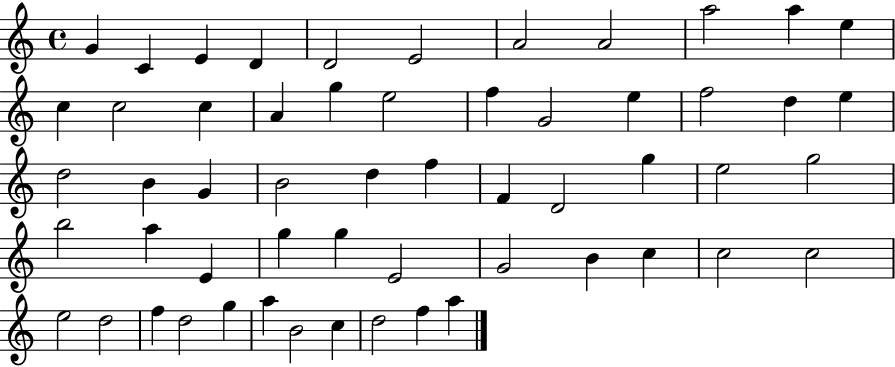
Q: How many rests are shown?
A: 0